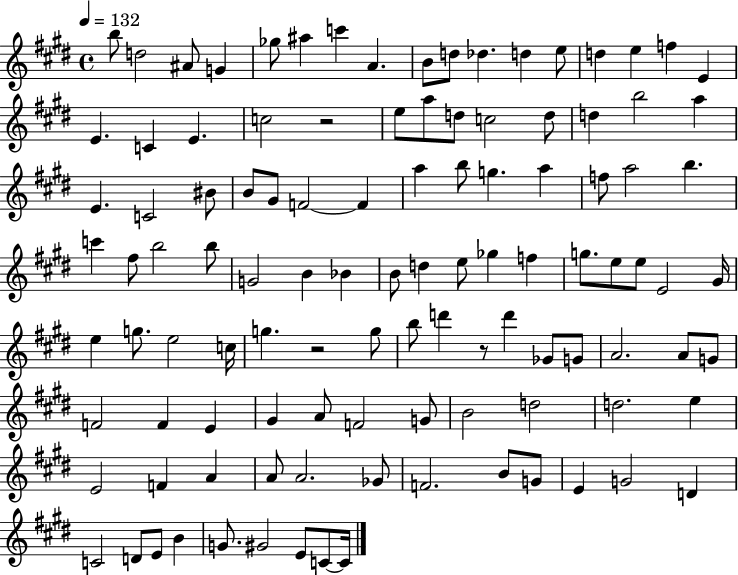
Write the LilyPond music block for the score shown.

{
  \clef treble
  \time 4/4
  \defaultTimeSignature
  \key e \major
  \tempo 4 = 132
  b''8 d''2 ais'8 g'4 | ges''8 ais''4 c'''4 a'4. | b'8 d''8 des''4. d''4 e''8 | d''4 e''4 f''4 e'4 | \break e'4. c'4 e'4. | c''2 r2 | e''8 a''8 d''8 c''2 d''8 | d''4 b''2 a''4 | \break e'4. c'2 bis'8 | b'8 gis'8 f'2~ f'4 | a''4 b''8 g''4. a''4 | f''8 a''2 b''4. | \break c'''4 fis''8 b''2 b''8 | g'2 b'4 bes'4 | b'8 d''4 e''8 ges''4 f''4 | g''8. e''8 e''8 e'2 gis'16 | \break e''4 g''8. e''2 c''16 | g''4. r2 g''8 | b''8 d'''4 r8 d'''4 ges'8 g'8 | a'2. a'8 g'8 | \break f'2 f'4 e'4 | gis'4 a'8 f'2 g'8 | b'2 d''2 | d''2. e''4 | \break e'2 f'4 a'4 | a'8 a'2. ges'8 | f'2. b'8 g'8 | e'4 g'2 d'4 | \break c'2 d'8 e'8 b'4 | g'8. gis'2 e'8 c'8~ c'16 | \bar "|."
}